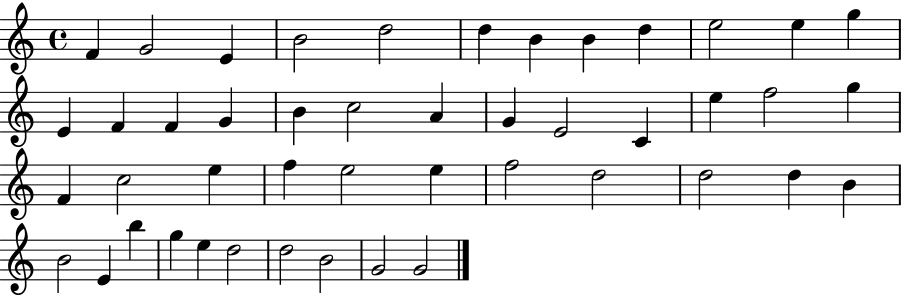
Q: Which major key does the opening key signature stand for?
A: C major